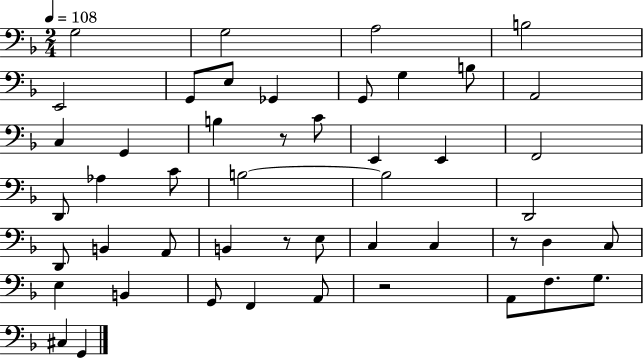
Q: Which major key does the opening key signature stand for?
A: F major